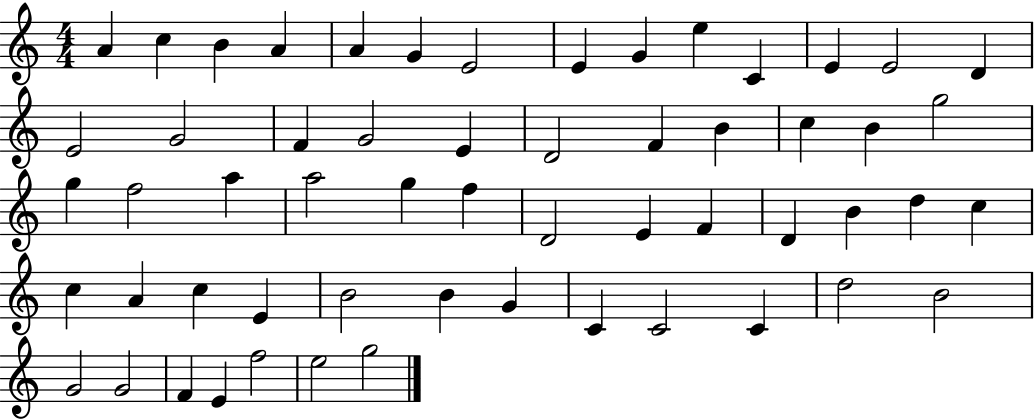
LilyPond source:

{
  \clef treble
  \numericTimeSignature
  \time 4/4
  \key c \major
  a'4 c''4 b'4 a'4 | a'4 g'4 e'2 | e'4 g'4 e''4 c'4 | e'4 e'2 d'4 | \break e'2 g'2 | f'4 g'2 e'4 | d'2 f'4 b'4 | c''4 b'4 g''2 | \break g''4 f''2 a''4 | a''2 g''4 f''4 | d'2 e'4 f'4 | d'4 b'4 d''4 c''4 | \break c''4 a'4 c''4 e'4 | b'2 b'4 g'4 | c'4 c'2 c'4 | d''2 b'2 | \break g'2 g'2 | f'4 e'4 f''2 | e''2 g''2 | \bar "|."
}